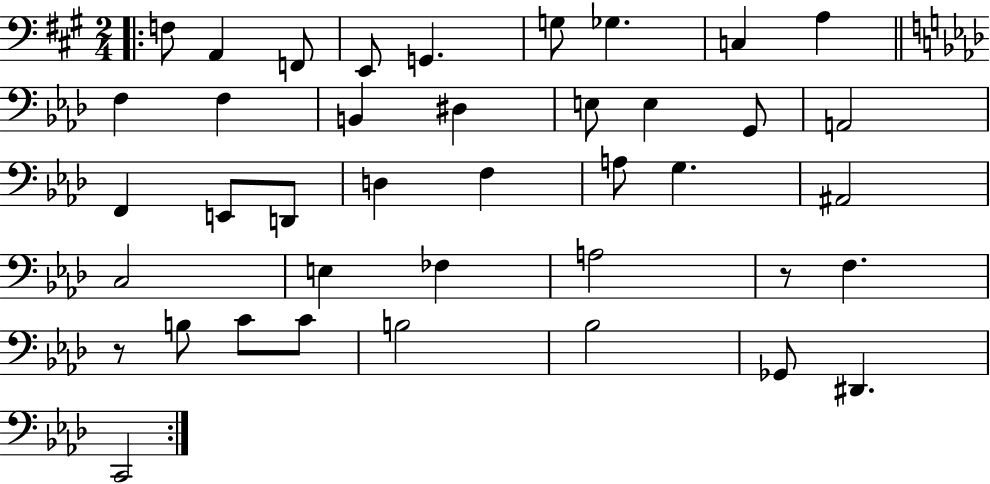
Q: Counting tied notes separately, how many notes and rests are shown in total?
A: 40